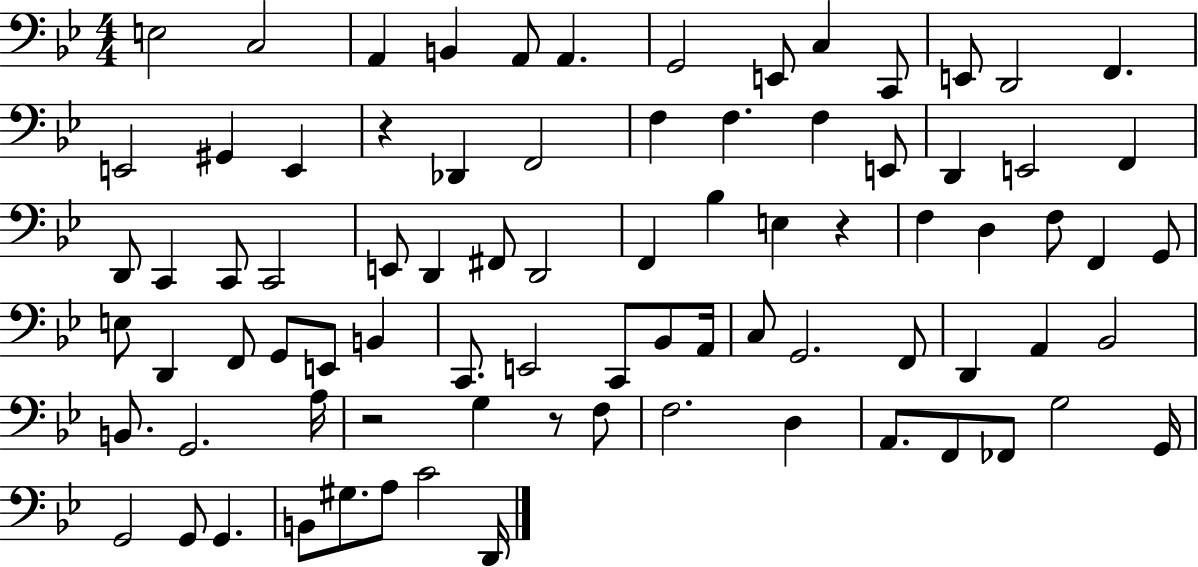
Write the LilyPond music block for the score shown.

{
  \clef bass
  \numericTimeSignature
  \time 4/4
  \key bes \major
  e2 c2 | a,4 b,4 a,8 a,4. | g,2 e,8 c4 c,8 | e,8 d,2 f,4. | \break e,2 gis,4 e,4 | r4 des,4 f,2 | f4 f4. f4 e,8 | d,4 e,2 f,4 | \break d,8 c,4 c,8 c,2 | e,8 d,4 fis,8 d,2 | f,4 bes4 e4 r4 | f4 d4 f8 f,4 g,8 | \break e8 d,4 f,8 g,8 e,8 b,4 | c,8. e,2 c,8 bes,8 a,16 | c8 g,2. f,8 | d,4 a,4 bes,2 | \break b,8. g,2. a16 | r2 g4 r8 f8 | f2. d4 | a,8. f,8 fes,8 g2 g,16 | \break g,2 g,8 g,4. | b,8 gis8. a8 c'2 d,16 | \bar "|."
}